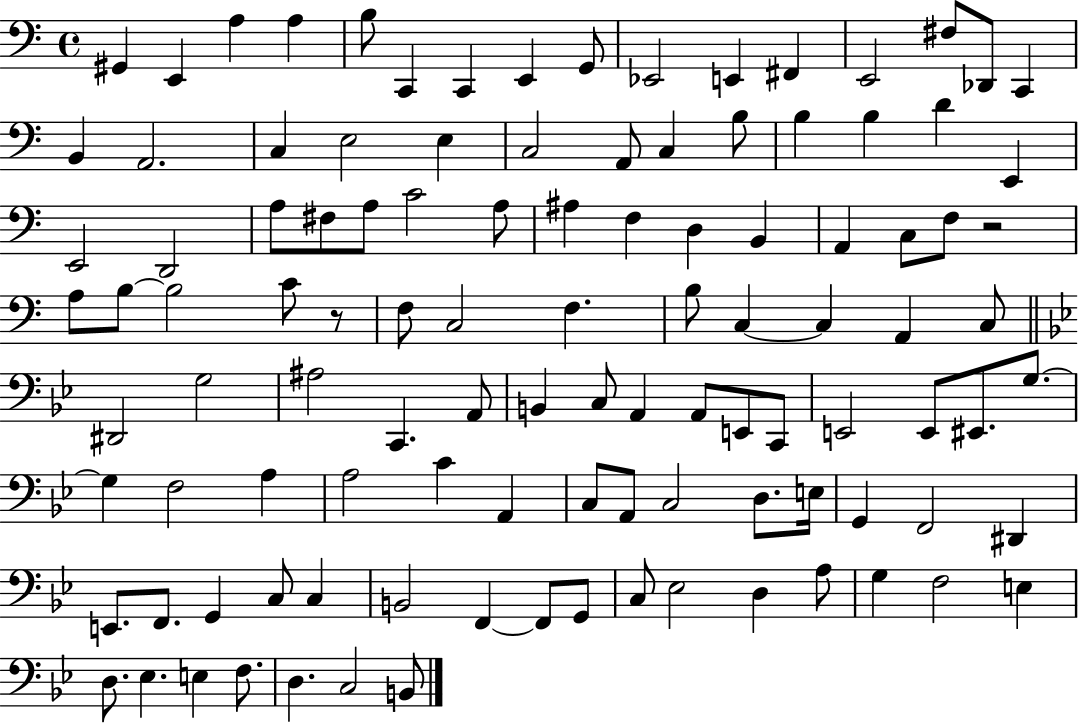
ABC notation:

X:1
T:
M:C
L:1/8
K:C clef=bass
^G,,2 E,,2 A,2 A,2 | B, C,,2 C,,2 E,,2 G,, | _E,,4 =E,,2 ^F,,2 | E,,4 ^F, _D,, C,,2 |
B,,2 A,,6 | C,2 E,4 E,2 | C,4 A,, C,2 B, | B,2 B,2 D2 E,,2 |
E,,4 D,,4 | A, ^F, A, C4 A, | ^A,2 F,2 D,2 B,,2 | A,,2 C, F, z4 |
A, B,- B,4 C z | F, C,4 F,3 | B, C,2- C,2 A,,2 C, ||
K:Bb clef=bass
^D,,4 G,4 | ^A,4 C,,3 =A,, | =B,,2 C, A,,2 A,, =E,, C,, | =E,,4 =E,, ^E,,3/2 G,3/2- |
G,2 F,4 A,2 | A,4 C2 A,,2 | C, A,, C,4 D,3/2 =E,/2 | G,,2 F,,4 ^D,,2 |
=E,,3/2 F,,3/2 G,,2 C, C,2 | =B,,4 F,,2- F,, G,, | C, E,4 D,2 A, | G,2 F,4 =E,2 |
D,3/2 E,3 =E,2 F,3/2 | D,3 C,4 =B,, |]